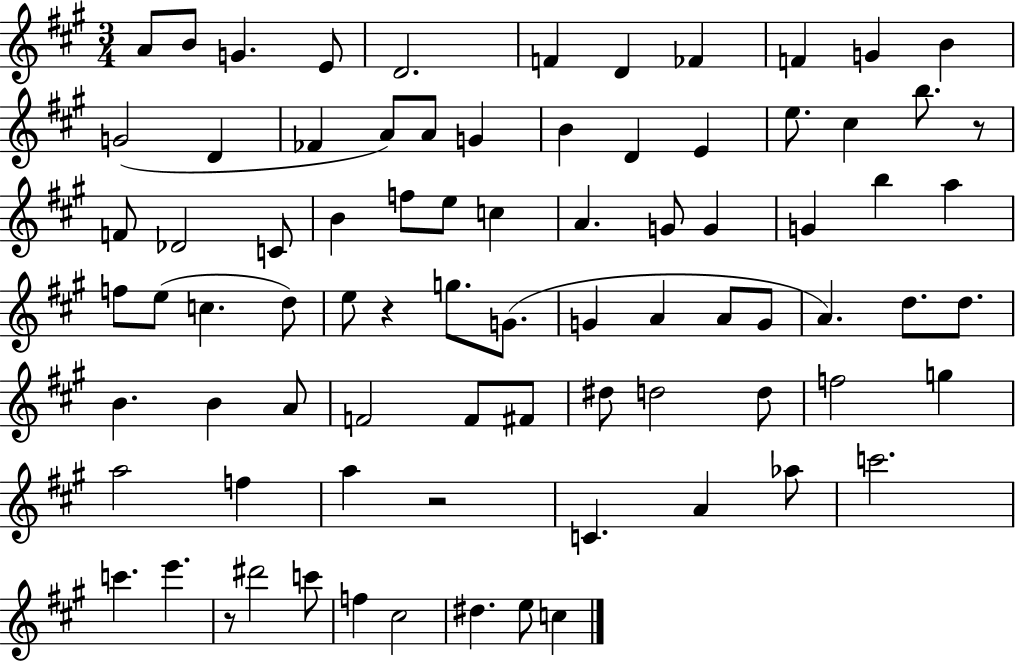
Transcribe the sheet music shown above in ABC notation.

X:1
T:
M:3/4
L:1/8
K:A
A B =G3 E | D6 | =F2 D2 _F2 | =F2 =G2 B2 |
(=G4 D2 | _F2 A) A =G2 | B2 D2 E2 | e3/2 c2 b3/2 z |
=F _D4 =C | B2 =f e =c2 | A3 =G =G2 | =G2 b2 a2 |
=f (e =c3 d) | e z2 =g3/2 (=G3/2 | =G2 A2 A =G | A3) d3/2 d3/2 |
B3 B2 A | =F4 =F ^F | ^d =d4 =d | =f4 =g2 |
a4 =f2 | a2 z4 | =C3 A2 _a | =c'6 |
=c'3 e'3 | z ^d'4 =c' | =f2 c4 | ^d3 e =c2 |]